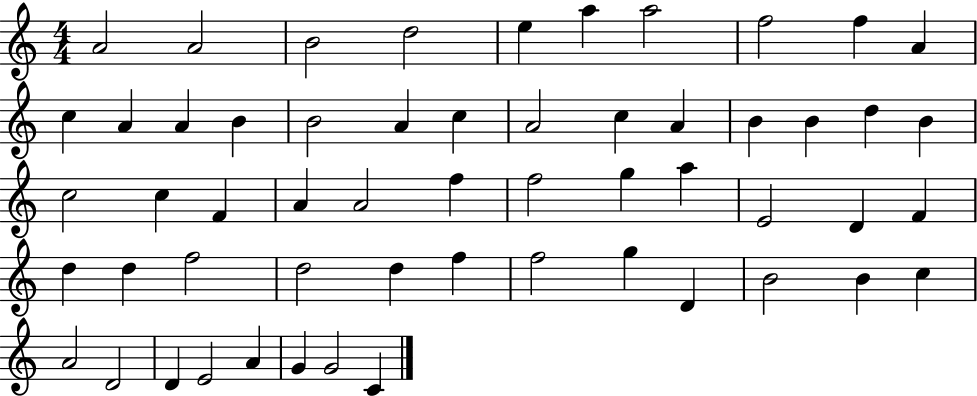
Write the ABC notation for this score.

X:1
T:
M:4/4
L:1/8
K:C
A4 A4 | B4 d4 | e2 a2 a4 | f4 f2 A2 |
c2 A2 A2 B2 | B4 A2 c2 | A4 c2 A2 | B2 B2 d2 B2 |
c4 c2 F2 | A2 A4 f2 | f4 g2 a2 | E4 D2 F2 |
d2 d2 f4 | d4 d2 f2 | f4 g2 D2 | B4 B2 c2 |
A4 D4 | D2 E4 A2 | G2 G4 C2 |]